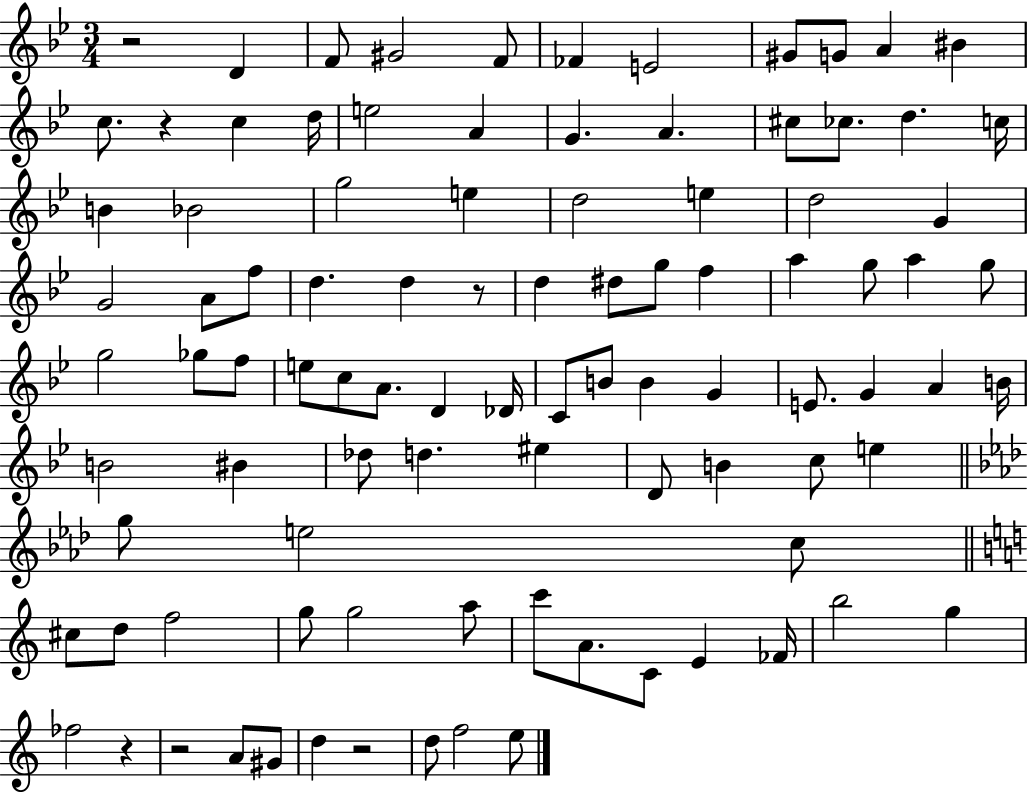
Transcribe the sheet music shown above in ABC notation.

X:1
T:
M:3/4
L:1/8
K:Bb
z4 D2 | F ^G4 F | _F2 =E4 | ^G =G A2 ^B2 |
c3/2 z2 c2 d/2 | =e4 A2 | G3 A3 | ^c _c3/2 d3 =c/2 |
=B2 _B4 | g4 =e2 | d4 =e2 | d4 G2 |
G4 A f | d3 d2 z | d2 ^d g f2 | a2 g a2 g |
g4 _g f | =e c A3/2 D2 _D/2 | C =B =B2 G2 | =E3/2 G2 A2 =B/2 |
=B4 ^B2 | _d =d3 ^e2 | D =B2 c =e2 ||
K:Ab
g =e4 c ||
K:Am
^c d f4 | g g4 a | c' A3/2 C E2 _F/2 | b4 g2 |
_f4 z2 | z4 A ^G | d2 z4 | d f4 e |]